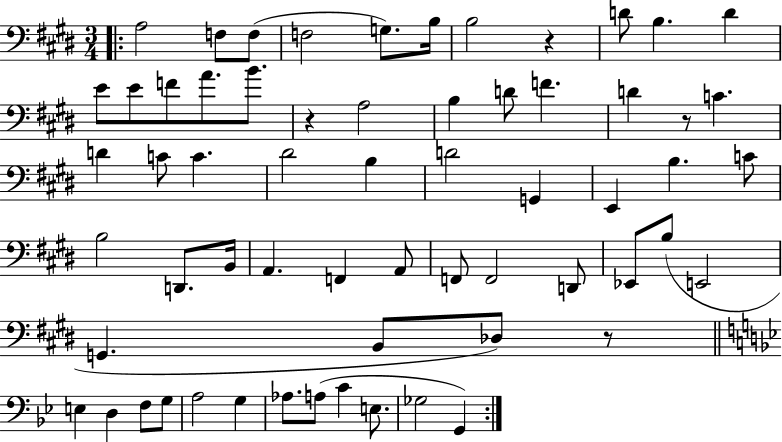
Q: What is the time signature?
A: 3/4